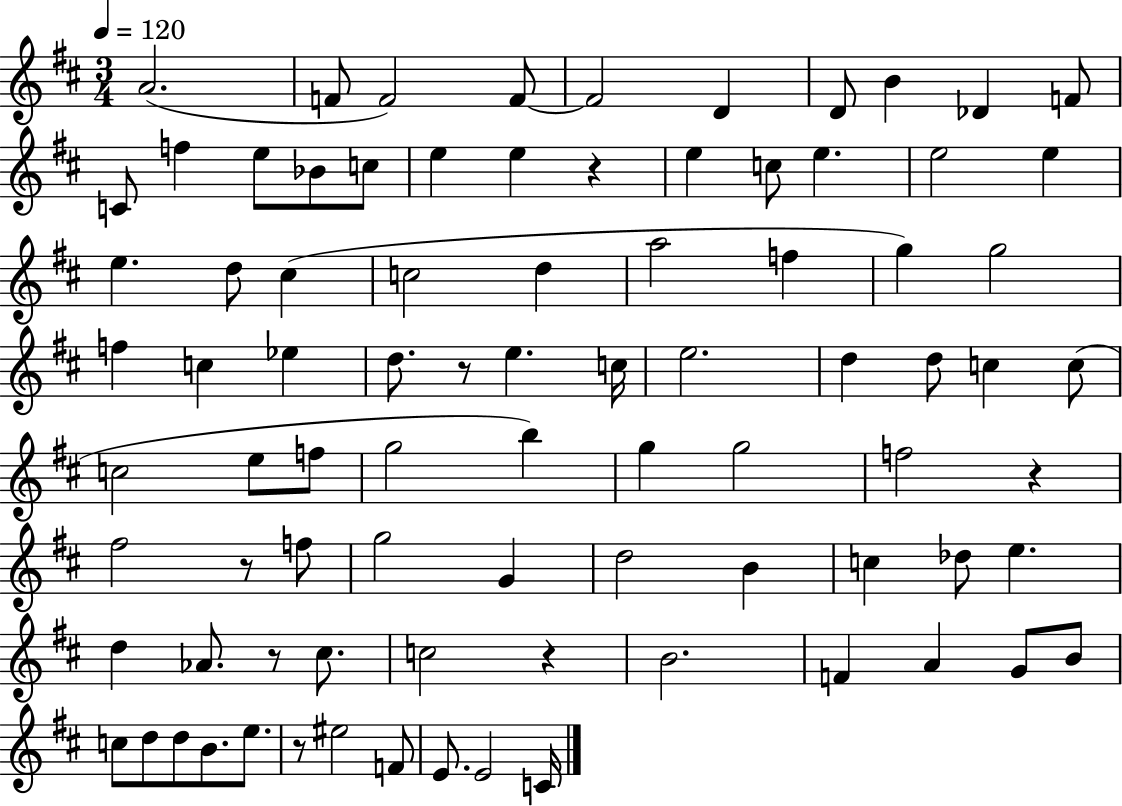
X:1
T:
M:3/4
L:1/8
Q:1/4=120
K:D
(A6 | =F =F4) =F- | =F4 D2 | D B2 _D2 =F |
=C =f2 e _B =c | e2 e2 z2 | e2 =c e3 | e4 e2 |
e3 d (c2 | =c4 d2 | a4 =f2 | g2) g4 |
=f2 =c2 _e2 | d3/2 z e3 =c/2 | e6 | d2 d =c2 (=c |
=c4 e =f | g4 b2) | g2 g4 | =f4 z2 |
f4 z =f | g4 G2 | d4 B2 | =c2 _d e3 |
d2 _A3/2 z c3/2 | =c4 z2 | B6 | =F2 A2 G B |
=c d d B3/2 e3/2 | z ^e4 =F | E3/2 E4 =C/2 |]